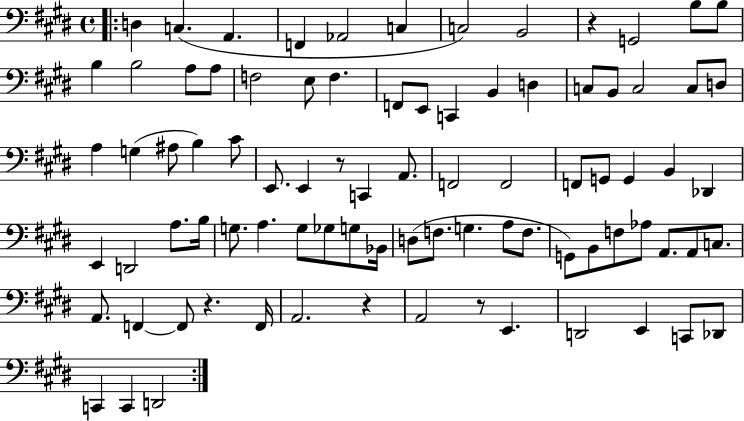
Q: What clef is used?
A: bass